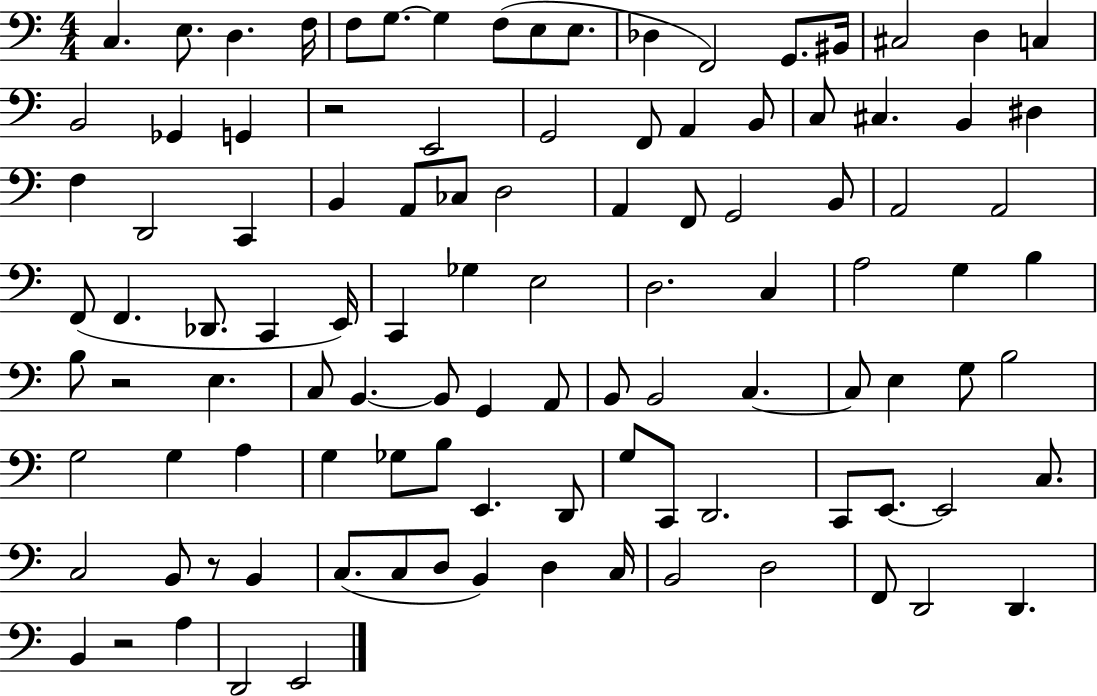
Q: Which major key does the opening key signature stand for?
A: C major